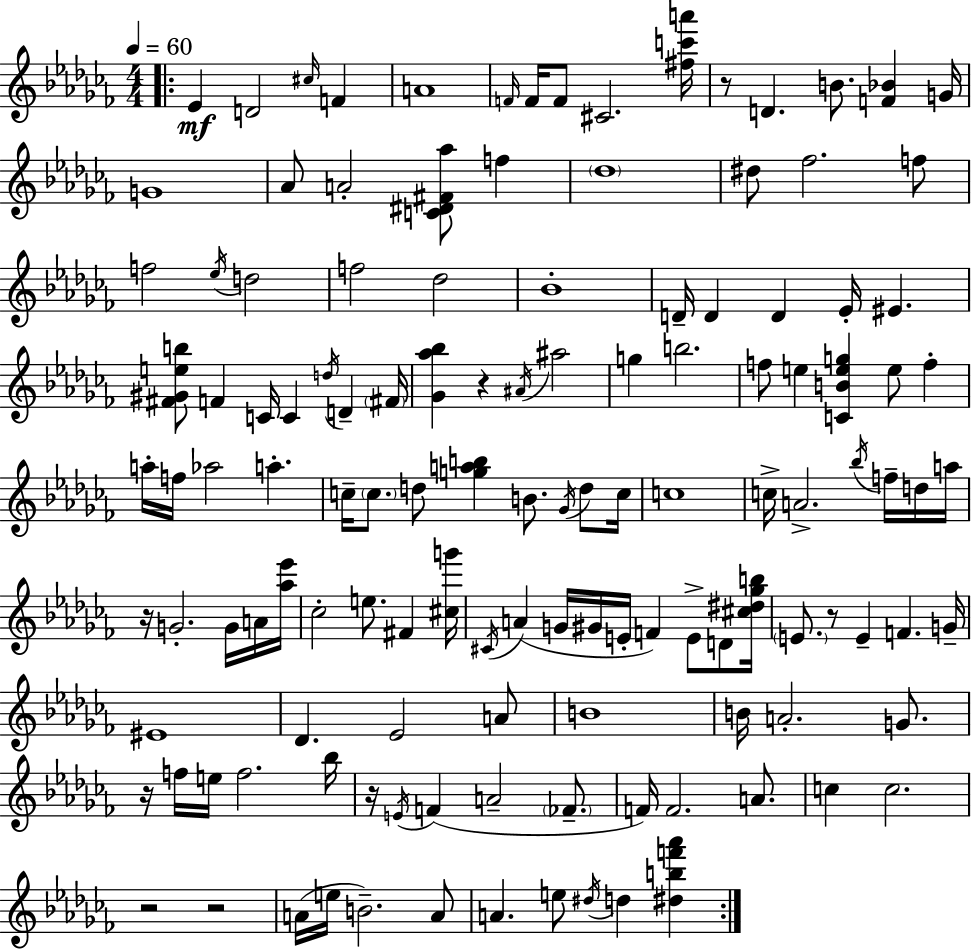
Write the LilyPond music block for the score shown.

{
  \clef treble
  \numericTimeSignature
  \time 4/4
  \key aes \minor
  \tempo 4 = 60
  \repeat volta 2 { \bar ".|:" ees'4\mf d'2 \grace { cis''16 } f'4 | a'1 | \grace { f'16 } f'16 f'8 cis'2. <fis'' c''' a'''>16 | r8 d'4. b'8. <f' bes'>4 g'16 | \break g'1 | aes'8 a'2-. <c' dis' fis' aes''>8 f''4 | \parenthesize des''1 | dis''8 fes''2. f''8 | \break f''2 \acciaccatura { ees''16 } d''2 | f''2 des''2 | bes'1-. | d'16-- d'4 d'4 ees'16-. eis'4. | \break <fis' gis' e'' b''>8 f'4 c'16 c'4 \acciaccatura { d''16 } d'4-- \parenthesize fis'16 | <ges' aes'' bes''>4 r4 \acciaccatura { ais'16 } ais''2 | g''4 b''2. | f''8 e''4 <c' b' e'' g''>4 e''8 f''4-. | \break a''16-. f''16 aes''2 a''4.-. | c''16-- \parenthesize c''8. d''8 <g'' a'' b''>4 b'8. \acciaccatura { ges'16 } d''8 c''16 | c''1 | c''16-> a'2.-> \acciaccatura { bes''16 } f''16-- d''16 a''16 | \break r16 g'2.-. g'16 a'16 <aes'' ees'''>16 | ces''2-. e''8. fis'4 <cis'' g'''>16 | \acciaccatura { cis'16 } a'4( g'16 gis'16 e'16-. f'4) e'8-> d'8 <cis'' dis'' ges'' b''>16 | \parenthesize e'8. r8 e'4-- f'4. g'16-- | \break eis'1 | des'4. ees'2 a'8 | b'1 | b'16 a'2.-. g'8. | \break r16 f''16 e''16 f''2. bes''16 | r16 \acciaccatura { e'16 }( f'4 a'2-- \parenthesize fes'8.-- | f'16) f'2. a'8. | c''4 c''2. | \break r2 r2 | a'16( e''16 b'2.--) a'8 | a'4. e''8 \acciaccatura { dis''16 } d''4 <dis'' b'' f''' aes'''>4 | }
}